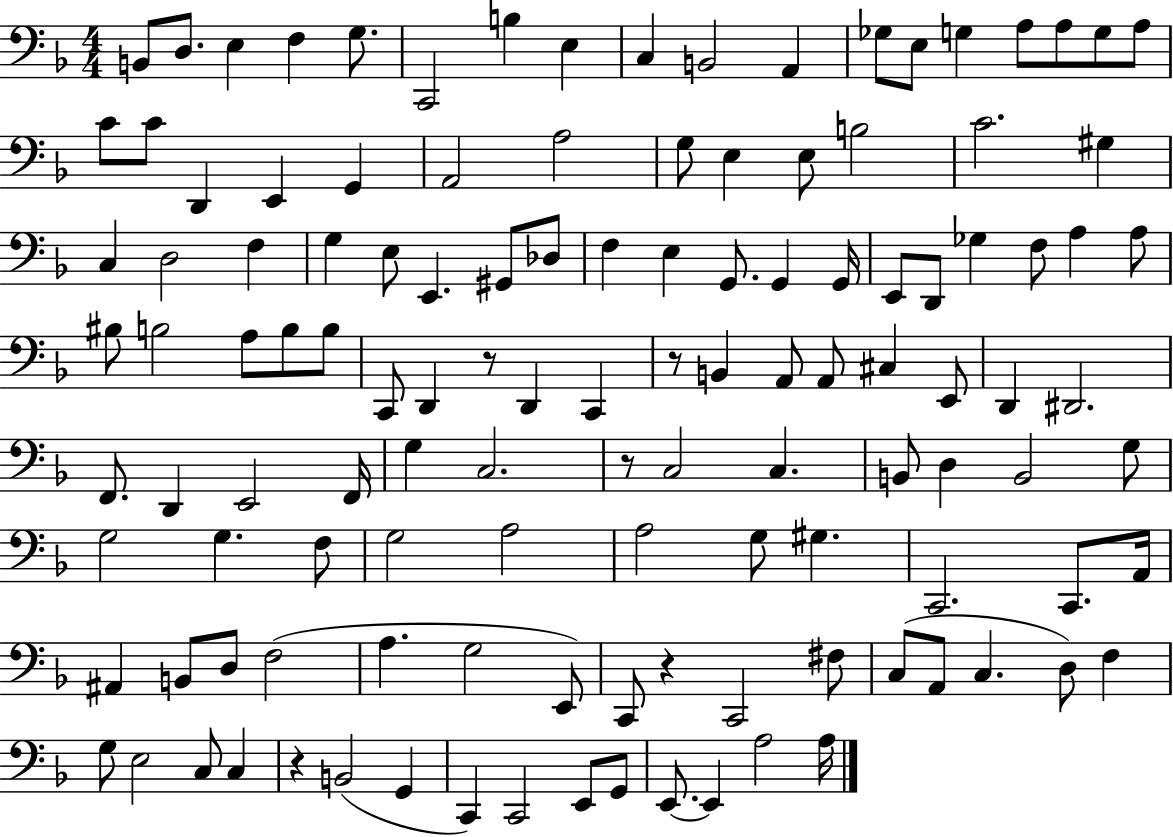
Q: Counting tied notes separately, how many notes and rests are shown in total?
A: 123